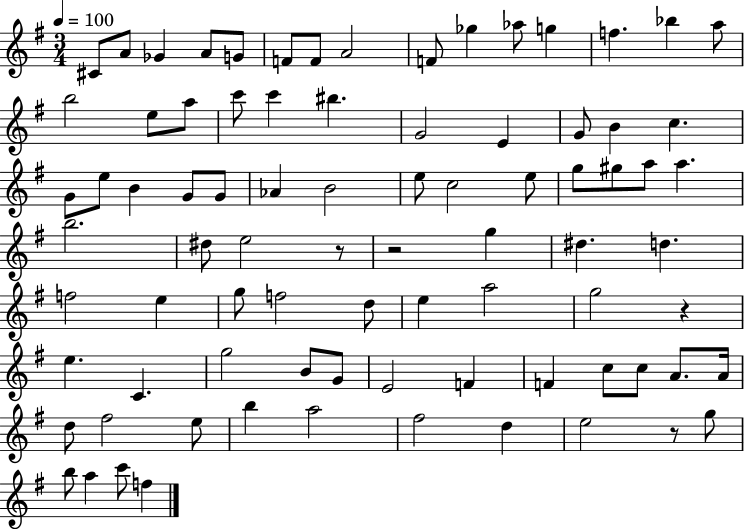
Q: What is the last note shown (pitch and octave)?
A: F5